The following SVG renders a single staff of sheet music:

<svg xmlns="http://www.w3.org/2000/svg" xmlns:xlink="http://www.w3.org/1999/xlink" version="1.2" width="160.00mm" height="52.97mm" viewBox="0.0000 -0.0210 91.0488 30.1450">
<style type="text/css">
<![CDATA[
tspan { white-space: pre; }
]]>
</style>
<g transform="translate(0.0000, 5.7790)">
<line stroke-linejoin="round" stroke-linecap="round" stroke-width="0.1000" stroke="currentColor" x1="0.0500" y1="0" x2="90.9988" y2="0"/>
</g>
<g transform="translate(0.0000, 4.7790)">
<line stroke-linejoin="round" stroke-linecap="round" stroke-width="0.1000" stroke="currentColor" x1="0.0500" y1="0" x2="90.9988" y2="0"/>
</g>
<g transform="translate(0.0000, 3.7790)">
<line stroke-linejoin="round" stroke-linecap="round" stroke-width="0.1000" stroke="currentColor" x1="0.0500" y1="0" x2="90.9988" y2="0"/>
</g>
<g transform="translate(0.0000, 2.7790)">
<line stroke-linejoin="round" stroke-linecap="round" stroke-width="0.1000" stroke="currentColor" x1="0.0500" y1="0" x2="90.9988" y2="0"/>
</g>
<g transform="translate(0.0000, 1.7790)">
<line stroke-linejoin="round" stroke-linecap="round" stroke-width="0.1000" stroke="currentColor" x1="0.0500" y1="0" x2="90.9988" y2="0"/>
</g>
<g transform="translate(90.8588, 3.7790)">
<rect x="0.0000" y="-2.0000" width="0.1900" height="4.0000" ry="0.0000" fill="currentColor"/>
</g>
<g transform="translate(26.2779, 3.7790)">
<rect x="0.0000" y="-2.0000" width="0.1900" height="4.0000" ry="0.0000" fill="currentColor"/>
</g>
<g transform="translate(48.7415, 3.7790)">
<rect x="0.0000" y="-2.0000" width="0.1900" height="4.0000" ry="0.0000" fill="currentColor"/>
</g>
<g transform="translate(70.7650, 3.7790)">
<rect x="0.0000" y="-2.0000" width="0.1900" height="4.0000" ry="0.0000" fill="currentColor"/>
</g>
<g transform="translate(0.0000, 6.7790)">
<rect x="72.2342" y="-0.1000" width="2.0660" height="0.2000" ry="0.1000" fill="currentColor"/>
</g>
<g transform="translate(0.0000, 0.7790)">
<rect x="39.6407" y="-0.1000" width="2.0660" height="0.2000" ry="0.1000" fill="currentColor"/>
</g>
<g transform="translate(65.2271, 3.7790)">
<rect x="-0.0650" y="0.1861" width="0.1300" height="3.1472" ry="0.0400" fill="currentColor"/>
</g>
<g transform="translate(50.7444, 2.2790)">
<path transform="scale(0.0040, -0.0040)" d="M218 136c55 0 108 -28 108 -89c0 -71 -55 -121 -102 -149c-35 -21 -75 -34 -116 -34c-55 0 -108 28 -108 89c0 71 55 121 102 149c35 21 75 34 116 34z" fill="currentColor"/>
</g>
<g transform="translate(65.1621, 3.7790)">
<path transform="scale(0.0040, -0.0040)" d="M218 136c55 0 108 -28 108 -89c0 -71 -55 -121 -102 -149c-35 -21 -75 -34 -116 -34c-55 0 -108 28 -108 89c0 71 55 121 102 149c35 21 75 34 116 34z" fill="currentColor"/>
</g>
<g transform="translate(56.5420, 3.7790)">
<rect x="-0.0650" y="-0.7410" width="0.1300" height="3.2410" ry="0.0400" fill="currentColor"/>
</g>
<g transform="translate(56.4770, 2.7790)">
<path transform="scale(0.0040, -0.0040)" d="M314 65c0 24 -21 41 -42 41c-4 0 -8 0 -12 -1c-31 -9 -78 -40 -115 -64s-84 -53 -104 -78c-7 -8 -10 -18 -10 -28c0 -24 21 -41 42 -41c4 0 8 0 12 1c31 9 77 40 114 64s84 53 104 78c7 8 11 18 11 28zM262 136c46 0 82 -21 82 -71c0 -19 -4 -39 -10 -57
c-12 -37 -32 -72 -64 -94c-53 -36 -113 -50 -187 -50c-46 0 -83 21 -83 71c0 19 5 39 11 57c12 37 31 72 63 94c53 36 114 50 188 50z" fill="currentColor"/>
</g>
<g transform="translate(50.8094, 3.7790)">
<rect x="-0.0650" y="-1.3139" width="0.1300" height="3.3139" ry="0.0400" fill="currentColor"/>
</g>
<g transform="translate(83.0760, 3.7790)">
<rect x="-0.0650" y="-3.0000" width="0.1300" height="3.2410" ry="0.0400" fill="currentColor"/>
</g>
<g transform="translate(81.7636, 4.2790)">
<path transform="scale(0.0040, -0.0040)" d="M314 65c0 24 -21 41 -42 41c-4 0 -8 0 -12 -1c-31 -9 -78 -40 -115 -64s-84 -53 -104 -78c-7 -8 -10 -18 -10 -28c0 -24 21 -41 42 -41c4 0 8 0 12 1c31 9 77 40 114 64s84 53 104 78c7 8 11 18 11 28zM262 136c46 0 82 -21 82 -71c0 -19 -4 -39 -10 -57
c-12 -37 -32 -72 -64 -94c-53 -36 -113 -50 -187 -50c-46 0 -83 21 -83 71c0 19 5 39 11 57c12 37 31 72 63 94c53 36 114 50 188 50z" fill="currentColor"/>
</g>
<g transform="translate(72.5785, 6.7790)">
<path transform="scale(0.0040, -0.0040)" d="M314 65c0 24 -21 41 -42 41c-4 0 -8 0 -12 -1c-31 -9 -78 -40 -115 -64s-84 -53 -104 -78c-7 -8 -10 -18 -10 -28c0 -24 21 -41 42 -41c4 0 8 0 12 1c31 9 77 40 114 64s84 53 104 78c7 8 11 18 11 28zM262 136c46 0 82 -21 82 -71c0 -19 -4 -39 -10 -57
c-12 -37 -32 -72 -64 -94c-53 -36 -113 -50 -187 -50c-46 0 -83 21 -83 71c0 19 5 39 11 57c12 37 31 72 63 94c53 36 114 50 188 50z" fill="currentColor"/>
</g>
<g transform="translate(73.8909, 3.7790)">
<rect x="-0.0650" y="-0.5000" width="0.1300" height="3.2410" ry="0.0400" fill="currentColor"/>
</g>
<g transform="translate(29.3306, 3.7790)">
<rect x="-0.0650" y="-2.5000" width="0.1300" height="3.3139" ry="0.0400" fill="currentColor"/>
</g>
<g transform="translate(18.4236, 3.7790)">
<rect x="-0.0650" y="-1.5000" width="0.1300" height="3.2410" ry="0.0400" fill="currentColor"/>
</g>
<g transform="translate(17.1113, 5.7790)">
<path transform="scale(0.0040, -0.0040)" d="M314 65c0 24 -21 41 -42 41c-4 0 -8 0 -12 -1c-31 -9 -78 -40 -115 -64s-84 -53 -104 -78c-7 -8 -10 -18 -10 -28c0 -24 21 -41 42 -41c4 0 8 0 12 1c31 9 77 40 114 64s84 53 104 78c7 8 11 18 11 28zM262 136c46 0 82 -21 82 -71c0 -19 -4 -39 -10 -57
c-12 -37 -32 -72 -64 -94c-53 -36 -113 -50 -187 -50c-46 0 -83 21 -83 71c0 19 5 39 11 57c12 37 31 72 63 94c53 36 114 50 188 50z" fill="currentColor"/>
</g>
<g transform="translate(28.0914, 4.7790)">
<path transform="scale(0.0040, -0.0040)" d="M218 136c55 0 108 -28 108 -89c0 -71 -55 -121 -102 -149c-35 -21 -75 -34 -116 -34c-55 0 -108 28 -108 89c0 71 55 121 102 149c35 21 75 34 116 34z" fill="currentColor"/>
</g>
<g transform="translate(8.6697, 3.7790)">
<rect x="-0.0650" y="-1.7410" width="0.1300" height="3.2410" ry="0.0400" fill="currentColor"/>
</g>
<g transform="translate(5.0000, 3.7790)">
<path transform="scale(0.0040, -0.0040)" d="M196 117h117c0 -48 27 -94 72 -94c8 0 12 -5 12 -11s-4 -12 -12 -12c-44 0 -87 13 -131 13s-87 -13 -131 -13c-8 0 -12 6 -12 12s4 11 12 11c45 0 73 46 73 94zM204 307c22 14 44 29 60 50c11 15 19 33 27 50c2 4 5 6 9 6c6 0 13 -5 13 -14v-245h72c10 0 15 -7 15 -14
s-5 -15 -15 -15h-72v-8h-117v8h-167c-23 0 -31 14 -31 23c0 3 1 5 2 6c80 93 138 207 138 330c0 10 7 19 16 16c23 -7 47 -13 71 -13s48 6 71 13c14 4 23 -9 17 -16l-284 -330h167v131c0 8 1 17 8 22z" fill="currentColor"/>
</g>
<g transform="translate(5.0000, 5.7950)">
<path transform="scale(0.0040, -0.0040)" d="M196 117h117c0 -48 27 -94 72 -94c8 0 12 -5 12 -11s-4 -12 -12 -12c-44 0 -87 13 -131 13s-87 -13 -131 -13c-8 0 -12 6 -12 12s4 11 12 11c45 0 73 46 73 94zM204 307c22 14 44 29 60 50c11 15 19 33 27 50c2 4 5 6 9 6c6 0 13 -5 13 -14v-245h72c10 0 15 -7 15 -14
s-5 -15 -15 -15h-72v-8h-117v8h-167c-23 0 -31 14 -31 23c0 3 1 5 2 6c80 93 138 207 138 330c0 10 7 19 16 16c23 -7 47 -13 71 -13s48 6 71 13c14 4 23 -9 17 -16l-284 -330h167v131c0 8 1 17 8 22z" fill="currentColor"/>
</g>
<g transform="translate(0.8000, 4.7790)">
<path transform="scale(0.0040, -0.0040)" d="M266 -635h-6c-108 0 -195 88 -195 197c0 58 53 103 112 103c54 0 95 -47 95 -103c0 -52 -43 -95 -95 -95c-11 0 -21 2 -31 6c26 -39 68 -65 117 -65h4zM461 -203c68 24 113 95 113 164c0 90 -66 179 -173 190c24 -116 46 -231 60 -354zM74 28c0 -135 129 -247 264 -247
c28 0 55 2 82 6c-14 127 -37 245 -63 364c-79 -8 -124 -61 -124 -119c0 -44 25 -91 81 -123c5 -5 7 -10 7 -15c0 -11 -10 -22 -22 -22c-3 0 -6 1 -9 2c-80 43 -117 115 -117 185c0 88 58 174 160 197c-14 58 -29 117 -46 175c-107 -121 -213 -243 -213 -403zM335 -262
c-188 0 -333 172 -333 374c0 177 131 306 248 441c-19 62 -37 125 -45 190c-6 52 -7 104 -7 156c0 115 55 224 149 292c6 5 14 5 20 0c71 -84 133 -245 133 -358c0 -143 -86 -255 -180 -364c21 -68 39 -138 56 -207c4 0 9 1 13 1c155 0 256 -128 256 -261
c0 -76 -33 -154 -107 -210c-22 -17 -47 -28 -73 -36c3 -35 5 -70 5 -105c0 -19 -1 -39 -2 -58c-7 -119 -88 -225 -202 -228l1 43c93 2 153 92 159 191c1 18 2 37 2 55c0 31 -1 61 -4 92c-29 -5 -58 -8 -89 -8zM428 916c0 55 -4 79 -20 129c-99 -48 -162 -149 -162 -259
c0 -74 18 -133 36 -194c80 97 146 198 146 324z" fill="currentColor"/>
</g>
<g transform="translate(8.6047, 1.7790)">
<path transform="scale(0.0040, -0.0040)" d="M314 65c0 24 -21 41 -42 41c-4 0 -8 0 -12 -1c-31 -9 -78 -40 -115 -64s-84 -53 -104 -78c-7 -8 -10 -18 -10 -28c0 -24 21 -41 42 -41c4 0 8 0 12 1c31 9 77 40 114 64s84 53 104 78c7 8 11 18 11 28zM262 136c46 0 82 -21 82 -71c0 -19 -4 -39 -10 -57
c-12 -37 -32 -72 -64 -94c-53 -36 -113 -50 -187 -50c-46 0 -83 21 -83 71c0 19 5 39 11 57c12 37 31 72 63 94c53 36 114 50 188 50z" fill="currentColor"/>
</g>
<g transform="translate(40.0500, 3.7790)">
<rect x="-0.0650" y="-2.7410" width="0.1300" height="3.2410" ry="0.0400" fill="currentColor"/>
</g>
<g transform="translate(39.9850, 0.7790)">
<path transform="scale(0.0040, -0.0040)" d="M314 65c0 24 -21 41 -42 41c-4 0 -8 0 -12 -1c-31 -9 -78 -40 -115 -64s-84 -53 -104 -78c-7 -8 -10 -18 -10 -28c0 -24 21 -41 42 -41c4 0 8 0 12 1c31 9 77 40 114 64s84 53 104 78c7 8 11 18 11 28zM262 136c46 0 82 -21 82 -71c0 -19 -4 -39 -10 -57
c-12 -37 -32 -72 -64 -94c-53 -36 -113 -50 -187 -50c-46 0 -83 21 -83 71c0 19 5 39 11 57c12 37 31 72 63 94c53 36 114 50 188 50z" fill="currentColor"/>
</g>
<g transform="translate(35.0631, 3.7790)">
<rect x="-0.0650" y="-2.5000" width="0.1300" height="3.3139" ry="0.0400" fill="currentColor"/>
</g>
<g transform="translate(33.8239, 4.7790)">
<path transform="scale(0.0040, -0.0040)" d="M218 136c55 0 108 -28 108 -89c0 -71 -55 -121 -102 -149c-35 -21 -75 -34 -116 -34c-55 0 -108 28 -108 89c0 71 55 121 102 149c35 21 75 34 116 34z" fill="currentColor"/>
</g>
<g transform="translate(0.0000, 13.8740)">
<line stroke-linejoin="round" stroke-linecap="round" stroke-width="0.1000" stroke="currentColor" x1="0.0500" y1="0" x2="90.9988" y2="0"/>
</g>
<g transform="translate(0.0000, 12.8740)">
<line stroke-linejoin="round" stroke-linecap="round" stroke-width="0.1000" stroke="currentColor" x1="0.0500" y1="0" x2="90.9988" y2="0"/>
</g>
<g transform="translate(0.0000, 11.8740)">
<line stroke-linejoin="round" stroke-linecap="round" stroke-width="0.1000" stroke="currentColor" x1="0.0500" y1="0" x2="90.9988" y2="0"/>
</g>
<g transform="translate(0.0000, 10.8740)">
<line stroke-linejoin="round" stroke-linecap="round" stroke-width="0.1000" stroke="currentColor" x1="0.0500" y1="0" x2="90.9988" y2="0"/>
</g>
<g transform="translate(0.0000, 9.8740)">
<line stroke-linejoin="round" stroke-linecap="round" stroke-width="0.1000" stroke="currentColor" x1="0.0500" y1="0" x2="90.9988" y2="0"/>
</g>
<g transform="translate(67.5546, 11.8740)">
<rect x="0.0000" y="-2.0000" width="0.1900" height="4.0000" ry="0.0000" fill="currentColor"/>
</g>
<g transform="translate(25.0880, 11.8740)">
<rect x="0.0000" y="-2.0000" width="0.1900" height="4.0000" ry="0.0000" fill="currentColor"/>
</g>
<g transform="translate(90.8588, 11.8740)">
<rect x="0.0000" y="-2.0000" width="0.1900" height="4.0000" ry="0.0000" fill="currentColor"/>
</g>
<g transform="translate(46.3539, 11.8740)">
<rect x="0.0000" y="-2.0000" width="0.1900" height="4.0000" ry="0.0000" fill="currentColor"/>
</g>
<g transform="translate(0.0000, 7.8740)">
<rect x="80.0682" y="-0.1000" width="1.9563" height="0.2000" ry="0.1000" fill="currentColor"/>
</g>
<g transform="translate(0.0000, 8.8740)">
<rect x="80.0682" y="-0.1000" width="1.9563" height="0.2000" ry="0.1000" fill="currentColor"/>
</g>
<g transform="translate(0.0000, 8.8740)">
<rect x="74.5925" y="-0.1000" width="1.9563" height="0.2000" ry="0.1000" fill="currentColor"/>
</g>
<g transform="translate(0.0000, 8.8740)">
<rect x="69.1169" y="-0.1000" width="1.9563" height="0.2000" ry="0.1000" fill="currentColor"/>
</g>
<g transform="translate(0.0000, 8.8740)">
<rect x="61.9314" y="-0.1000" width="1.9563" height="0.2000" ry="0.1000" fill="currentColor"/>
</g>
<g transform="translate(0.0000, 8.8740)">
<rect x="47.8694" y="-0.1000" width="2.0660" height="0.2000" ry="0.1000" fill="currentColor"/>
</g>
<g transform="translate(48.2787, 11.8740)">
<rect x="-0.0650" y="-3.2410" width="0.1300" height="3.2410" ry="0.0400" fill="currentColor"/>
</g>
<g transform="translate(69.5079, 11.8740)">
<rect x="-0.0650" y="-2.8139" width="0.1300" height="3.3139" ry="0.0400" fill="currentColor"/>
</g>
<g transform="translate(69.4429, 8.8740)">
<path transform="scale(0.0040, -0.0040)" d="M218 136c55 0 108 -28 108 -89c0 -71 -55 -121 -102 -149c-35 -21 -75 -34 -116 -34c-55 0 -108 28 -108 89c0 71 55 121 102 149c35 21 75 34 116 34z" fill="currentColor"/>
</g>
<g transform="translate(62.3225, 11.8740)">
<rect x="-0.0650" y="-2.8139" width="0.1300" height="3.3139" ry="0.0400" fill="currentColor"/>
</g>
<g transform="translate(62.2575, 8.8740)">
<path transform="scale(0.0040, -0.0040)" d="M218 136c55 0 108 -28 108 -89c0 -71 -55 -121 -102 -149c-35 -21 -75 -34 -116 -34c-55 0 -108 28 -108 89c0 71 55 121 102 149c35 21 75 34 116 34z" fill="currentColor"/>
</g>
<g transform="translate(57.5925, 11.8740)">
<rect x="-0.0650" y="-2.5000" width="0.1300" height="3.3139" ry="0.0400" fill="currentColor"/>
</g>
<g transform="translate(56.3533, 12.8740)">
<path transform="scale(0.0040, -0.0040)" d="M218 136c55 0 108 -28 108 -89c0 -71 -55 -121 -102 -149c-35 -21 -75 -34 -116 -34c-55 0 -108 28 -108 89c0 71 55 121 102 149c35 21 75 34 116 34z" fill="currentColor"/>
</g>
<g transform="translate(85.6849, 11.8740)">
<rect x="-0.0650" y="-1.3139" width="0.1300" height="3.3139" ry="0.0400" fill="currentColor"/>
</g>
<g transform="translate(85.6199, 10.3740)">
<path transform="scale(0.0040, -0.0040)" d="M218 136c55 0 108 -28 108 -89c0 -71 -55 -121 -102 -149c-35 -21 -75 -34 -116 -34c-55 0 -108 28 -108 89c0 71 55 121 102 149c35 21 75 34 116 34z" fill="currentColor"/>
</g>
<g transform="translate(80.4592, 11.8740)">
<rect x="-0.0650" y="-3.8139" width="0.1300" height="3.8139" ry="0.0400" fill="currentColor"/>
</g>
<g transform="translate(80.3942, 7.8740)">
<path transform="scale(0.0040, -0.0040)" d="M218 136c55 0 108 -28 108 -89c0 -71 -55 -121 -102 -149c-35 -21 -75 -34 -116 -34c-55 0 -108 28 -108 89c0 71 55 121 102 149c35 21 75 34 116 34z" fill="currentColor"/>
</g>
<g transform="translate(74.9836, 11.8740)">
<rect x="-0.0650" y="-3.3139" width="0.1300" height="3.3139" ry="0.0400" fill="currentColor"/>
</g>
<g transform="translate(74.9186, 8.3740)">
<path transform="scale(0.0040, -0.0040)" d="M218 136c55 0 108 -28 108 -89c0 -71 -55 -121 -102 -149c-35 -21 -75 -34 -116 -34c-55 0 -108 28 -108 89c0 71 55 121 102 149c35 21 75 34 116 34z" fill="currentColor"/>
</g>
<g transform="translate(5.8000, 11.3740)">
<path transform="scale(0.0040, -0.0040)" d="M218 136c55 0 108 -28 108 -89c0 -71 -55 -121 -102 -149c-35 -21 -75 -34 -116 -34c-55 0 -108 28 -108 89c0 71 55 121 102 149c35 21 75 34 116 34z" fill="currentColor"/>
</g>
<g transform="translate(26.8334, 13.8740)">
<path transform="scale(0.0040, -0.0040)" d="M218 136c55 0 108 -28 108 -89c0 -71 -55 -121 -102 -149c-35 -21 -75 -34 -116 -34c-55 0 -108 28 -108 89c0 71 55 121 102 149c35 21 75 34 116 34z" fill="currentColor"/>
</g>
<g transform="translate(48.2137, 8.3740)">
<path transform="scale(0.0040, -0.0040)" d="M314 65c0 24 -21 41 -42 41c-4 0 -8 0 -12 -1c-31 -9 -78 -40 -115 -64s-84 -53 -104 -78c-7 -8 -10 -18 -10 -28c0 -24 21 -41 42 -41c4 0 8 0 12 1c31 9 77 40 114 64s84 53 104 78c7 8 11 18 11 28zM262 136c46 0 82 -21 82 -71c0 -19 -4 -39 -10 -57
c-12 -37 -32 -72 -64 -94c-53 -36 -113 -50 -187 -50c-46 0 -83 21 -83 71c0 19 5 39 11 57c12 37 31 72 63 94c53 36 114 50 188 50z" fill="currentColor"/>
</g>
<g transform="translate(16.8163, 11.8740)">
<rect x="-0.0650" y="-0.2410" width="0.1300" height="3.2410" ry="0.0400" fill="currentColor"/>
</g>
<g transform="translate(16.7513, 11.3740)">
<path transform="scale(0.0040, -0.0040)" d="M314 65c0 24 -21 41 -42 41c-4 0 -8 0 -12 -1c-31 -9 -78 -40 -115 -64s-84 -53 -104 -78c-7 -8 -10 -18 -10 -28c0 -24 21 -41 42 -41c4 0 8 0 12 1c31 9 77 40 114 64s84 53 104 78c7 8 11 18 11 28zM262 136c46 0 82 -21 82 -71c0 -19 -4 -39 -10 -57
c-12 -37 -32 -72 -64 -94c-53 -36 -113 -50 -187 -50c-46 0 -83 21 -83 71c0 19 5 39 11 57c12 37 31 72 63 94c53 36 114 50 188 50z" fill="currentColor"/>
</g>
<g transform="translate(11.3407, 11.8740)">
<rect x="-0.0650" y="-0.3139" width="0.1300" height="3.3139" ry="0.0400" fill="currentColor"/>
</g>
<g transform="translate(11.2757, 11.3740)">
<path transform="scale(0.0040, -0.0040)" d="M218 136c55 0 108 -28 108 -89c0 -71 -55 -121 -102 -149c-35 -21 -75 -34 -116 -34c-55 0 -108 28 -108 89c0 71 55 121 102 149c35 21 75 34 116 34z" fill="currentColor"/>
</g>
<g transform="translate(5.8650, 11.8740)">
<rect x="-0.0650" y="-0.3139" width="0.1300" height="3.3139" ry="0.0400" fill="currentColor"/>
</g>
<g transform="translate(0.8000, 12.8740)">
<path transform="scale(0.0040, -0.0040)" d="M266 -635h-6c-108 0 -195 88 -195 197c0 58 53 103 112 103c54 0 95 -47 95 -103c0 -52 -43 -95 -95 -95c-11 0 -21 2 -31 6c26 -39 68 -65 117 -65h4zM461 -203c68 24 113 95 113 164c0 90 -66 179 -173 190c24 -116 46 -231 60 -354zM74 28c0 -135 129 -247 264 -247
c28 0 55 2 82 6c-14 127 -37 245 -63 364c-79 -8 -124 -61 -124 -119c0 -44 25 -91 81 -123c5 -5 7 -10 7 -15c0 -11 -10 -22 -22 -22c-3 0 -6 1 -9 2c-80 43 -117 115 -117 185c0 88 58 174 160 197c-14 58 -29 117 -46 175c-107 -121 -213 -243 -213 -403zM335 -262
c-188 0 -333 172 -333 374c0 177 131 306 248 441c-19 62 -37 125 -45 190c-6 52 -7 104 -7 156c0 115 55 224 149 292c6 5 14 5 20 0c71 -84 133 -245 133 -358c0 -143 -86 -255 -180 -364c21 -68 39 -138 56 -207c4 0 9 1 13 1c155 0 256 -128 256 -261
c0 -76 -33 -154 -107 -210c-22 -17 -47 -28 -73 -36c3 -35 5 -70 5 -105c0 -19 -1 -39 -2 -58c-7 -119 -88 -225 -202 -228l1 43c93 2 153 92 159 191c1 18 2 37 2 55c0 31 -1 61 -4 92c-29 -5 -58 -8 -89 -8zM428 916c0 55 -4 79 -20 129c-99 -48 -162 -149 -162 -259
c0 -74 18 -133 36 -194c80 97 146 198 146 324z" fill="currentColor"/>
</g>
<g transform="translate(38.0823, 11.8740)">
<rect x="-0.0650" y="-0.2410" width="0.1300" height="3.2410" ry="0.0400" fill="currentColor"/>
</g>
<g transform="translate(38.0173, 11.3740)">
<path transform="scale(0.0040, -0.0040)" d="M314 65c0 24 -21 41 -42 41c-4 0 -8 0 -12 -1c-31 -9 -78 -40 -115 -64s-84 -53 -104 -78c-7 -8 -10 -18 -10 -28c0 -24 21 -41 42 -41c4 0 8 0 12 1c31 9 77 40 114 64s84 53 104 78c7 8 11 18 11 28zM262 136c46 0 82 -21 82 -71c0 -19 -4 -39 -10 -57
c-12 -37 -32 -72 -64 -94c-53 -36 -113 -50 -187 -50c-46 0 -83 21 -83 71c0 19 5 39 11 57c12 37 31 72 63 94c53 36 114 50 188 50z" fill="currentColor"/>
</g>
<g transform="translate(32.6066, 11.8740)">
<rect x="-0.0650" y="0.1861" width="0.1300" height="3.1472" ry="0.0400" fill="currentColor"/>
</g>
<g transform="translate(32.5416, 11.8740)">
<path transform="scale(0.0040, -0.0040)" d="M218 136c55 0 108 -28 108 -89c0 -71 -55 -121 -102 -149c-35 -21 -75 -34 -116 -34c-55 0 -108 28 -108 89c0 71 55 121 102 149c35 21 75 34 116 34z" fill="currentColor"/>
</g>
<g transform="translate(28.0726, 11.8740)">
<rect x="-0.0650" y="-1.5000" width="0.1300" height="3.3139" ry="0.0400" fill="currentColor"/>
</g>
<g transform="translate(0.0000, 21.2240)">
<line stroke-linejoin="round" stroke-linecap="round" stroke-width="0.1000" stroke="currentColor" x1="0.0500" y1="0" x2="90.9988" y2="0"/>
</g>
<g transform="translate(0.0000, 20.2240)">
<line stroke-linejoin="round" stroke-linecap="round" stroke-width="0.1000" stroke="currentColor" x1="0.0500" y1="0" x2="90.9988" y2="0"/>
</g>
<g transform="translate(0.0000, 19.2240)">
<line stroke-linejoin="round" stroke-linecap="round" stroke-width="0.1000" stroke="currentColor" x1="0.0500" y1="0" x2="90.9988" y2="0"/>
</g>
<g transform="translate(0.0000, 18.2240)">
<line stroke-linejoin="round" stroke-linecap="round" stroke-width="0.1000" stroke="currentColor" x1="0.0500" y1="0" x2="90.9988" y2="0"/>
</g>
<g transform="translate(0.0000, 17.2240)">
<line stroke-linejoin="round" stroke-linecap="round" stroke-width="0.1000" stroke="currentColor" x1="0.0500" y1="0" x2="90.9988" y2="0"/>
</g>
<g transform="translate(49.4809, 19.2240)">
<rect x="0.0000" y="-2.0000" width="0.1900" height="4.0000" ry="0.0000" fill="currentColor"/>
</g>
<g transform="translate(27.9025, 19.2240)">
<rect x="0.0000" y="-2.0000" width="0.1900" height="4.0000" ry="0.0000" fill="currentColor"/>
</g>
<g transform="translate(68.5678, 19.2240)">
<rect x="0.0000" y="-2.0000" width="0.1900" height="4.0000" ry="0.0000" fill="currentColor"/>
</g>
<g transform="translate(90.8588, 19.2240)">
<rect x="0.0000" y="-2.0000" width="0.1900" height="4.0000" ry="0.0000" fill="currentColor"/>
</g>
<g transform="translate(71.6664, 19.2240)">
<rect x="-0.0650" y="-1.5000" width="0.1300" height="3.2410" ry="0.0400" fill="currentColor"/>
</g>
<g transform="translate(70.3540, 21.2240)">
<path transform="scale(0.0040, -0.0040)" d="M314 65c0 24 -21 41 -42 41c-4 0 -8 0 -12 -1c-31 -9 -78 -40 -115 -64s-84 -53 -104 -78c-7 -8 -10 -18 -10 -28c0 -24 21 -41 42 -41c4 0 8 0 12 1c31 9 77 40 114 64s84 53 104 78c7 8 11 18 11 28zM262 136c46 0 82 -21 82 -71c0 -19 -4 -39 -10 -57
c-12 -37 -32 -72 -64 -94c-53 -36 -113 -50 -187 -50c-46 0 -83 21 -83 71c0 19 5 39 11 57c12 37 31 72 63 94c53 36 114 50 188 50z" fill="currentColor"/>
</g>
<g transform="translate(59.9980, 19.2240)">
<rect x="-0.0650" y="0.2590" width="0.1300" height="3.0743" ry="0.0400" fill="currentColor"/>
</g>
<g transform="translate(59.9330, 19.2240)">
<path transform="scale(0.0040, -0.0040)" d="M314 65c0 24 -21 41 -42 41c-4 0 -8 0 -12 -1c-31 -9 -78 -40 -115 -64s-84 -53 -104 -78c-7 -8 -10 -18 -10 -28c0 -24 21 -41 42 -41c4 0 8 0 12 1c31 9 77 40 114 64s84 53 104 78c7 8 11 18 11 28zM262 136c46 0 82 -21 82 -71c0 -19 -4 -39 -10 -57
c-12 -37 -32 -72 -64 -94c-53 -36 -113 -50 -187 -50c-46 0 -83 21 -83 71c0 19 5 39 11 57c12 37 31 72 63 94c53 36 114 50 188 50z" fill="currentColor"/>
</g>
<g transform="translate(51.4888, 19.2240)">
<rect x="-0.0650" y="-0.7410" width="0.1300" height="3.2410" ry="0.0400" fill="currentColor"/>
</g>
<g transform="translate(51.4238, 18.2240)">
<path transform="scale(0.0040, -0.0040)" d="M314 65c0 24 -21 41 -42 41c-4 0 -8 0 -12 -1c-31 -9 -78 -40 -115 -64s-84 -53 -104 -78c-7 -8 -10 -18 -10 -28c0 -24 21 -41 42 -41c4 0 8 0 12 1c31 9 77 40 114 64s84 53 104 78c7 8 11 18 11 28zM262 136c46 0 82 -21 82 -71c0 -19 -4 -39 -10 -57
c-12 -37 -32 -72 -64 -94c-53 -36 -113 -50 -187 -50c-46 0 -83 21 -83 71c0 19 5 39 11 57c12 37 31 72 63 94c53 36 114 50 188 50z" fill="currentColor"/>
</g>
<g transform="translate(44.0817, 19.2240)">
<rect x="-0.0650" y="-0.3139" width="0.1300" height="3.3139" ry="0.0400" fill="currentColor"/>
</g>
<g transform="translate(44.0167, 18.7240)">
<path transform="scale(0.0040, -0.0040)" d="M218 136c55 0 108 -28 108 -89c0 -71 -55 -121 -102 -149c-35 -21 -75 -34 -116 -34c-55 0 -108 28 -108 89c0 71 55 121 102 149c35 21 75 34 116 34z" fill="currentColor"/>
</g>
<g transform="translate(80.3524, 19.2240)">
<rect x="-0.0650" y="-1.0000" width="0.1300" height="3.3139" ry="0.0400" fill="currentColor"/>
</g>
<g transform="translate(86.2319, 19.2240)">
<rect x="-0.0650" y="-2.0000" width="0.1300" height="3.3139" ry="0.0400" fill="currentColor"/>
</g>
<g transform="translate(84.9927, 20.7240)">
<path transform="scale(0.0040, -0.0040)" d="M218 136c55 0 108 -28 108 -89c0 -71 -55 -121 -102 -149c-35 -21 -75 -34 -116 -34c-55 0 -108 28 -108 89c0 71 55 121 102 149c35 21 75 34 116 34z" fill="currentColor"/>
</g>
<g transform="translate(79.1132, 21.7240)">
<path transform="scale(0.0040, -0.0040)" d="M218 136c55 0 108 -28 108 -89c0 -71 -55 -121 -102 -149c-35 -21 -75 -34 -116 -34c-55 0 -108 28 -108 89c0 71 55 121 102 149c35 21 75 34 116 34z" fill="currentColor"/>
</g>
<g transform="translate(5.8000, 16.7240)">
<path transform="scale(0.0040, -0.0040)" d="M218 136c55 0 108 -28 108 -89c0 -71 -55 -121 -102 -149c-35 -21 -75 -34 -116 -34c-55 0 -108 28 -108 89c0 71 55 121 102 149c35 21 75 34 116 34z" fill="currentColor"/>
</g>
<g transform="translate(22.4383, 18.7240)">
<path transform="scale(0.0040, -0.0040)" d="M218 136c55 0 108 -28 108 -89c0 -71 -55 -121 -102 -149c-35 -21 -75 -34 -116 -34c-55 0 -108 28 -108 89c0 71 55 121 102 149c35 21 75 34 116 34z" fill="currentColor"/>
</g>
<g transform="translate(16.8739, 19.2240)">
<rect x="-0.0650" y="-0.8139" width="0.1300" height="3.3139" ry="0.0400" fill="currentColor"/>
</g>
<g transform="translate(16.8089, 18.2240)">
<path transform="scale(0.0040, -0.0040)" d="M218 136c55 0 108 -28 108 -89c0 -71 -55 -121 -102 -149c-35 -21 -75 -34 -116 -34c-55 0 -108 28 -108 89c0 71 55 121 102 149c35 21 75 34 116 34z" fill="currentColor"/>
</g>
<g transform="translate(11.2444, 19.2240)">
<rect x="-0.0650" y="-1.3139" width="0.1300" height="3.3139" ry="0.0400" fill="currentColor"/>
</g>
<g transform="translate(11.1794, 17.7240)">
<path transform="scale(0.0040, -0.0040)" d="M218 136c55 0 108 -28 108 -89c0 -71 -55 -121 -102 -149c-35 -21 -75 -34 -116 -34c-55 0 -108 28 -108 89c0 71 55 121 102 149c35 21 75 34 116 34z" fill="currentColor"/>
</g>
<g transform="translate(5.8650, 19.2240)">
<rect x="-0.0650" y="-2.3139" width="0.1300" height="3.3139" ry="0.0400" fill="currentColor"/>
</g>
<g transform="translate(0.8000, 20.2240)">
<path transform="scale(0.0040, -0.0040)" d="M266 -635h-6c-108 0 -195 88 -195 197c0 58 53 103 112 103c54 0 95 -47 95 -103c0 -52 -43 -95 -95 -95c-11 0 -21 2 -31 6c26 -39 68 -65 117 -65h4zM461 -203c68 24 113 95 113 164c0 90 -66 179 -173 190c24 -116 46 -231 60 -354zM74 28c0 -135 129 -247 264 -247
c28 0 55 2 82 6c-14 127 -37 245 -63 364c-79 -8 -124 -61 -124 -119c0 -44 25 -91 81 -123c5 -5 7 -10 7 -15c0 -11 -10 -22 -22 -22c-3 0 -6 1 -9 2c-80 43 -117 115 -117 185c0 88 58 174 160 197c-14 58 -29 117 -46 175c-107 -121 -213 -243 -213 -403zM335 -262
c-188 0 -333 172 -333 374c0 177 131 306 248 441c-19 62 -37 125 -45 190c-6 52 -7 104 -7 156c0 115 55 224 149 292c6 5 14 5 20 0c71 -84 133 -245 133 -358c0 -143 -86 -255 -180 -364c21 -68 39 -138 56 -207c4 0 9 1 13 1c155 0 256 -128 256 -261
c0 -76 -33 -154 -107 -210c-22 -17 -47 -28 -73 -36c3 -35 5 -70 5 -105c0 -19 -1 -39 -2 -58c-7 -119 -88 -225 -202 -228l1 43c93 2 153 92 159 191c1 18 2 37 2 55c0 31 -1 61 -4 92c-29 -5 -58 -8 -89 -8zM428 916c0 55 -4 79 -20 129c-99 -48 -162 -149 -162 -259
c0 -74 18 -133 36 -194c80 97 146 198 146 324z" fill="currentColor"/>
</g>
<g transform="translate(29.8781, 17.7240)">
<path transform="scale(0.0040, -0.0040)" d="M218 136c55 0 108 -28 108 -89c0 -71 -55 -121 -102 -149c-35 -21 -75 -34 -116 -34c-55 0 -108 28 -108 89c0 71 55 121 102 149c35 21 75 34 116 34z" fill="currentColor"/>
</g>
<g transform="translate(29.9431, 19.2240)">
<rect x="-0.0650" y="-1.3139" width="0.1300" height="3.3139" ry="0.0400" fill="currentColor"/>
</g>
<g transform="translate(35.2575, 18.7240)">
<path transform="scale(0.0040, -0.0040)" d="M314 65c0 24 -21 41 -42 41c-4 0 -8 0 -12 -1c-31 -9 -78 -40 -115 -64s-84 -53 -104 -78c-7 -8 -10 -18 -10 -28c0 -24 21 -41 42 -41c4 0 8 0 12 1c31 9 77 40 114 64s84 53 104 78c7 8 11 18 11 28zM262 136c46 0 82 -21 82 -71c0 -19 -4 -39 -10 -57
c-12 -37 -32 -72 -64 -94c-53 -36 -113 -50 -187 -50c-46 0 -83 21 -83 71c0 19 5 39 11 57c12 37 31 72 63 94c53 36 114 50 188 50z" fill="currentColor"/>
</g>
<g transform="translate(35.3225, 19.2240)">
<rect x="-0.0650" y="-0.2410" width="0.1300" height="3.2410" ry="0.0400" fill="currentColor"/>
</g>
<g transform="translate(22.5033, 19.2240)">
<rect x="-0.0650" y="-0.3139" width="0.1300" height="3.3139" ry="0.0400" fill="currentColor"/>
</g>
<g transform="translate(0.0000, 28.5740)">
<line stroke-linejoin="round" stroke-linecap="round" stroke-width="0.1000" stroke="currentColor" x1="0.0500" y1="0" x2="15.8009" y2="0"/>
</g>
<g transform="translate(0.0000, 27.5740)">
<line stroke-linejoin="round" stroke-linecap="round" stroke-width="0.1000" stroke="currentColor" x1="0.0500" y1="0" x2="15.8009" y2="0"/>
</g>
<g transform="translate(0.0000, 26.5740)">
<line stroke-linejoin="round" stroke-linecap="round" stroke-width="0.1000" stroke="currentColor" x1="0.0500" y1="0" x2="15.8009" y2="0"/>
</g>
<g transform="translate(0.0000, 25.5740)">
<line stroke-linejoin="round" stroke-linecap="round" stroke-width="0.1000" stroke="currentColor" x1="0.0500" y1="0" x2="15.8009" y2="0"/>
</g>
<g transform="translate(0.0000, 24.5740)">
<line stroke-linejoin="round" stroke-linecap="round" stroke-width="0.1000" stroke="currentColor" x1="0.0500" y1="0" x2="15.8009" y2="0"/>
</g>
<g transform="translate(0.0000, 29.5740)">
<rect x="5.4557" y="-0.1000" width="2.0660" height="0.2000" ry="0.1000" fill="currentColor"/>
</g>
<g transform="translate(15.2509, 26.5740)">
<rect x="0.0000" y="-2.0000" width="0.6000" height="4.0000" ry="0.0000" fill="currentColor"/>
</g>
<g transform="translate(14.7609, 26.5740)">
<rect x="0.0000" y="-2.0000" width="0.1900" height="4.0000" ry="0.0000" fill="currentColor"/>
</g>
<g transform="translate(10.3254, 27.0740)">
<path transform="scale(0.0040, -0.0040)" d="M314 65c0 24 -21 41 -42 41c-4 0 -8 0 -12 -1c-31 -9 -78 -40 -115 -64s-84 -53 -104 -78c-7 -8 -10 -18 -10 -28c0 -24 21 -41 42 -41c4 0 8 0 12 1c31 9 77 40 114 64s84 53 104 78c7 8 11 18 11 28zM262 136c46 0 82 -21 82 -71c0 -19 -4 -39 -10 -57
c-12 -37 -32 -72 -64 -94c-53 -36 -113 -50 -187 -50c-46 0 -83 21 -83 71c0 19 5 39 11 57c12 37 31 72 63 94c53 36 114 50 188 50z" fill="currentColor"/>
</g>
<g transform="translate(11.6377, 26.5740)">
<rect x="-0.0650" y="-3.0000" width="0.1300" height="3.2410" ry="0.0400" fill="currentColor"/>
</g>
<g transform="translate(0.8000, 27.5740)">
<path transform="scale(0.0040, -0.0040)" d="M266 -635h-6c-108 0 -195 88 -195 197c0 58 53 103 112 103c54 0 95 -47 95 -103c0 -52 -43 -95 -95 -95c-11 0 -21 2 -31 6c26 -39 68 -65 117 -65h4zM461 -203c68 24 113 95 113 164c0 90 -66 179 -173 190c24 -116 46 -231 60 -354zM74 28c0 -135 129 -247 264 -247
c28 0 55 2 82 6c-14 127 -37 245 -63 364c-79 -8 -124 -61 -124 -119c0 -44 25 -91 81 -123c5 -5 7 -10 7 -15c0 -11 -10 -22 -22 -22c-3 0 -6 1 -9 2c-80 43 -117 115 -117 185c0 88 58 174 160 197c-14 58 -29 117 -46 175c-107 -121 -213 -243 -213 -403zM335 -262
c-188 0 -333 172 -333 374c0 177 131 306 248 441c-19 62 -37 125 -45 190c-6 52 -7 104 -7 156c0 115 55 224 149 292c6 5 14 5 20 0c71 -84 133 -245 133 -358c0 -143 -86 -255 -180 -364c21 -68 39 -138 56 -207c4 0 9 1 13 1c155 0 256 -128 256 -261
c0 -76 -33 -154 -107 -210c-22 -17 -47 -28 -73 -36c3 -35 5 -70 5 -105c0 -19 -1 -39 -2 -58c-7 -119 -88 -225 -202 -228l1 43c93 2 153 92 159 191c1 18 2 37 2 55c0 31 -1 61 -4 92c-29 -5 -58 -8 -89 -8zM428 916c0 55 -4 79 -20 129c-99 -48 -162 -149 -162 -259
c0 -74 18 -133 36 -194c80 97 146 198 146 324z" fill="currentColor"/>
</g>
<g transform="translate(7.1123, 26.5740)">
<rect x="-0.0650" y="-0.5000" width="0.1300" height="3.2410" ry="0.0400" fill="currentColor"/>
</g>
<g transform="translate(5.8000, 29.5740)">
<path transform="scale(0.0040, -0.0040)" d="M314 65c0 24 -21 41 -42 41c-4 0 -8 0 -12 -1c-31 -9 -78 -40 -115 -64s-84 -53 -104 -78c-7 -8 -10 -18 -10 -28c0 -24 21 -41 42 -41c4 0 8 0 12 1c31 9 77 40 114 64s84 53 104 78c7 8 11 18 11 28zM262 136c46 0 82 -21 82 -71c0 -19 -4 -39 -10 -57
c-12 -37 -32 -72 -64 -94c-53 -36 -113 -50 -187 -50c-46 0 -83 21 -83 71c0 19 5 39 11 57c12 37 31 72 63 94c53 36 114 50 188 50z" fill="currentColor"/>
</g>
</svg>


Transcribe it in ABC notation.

X:1
T:
M:4/4
L:1/8
K:C
f4 E4 | G2 G2 a4 | e2 d4 B2 | C4 A4 |
c2 c2 c4 | E2 B2 c4 | b4 G2 a2 | a2 b2 c'2 e2 |
g2 e2 d2 c2 | e2 c4 c2 | d4 B4 | E4 D2 F2 |
C4 A4 |]